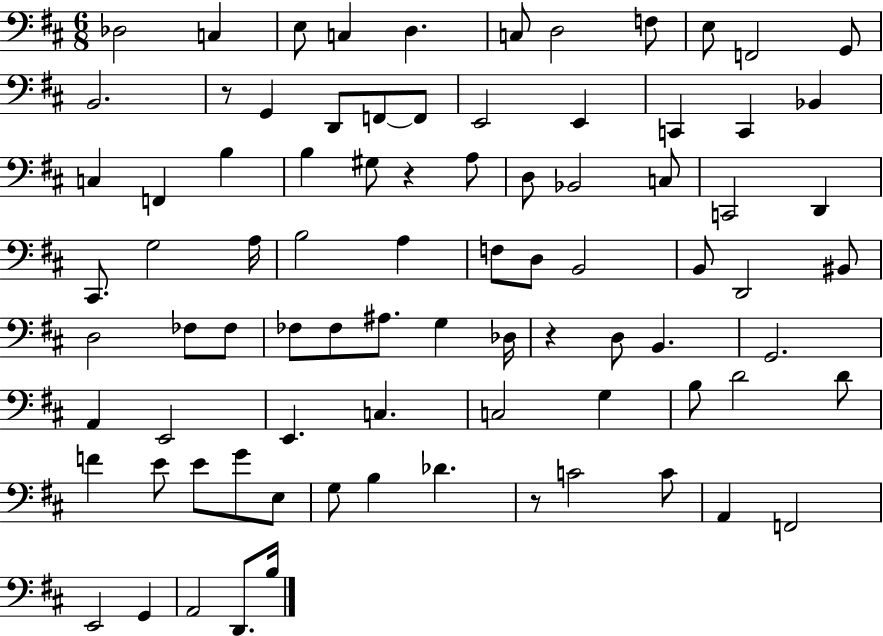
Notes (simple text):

Db3/h C3/q E3/e C3/q D3/q. C3/e D3/h F3/e E3/e F2/h G2/e B2/h. R/e G2/q D2/e F2/e F2/e E2/h E2/q C2/q C2/q Bb2/q C3/q F2/q B3/q B3/q G#3/e R/q A3/e D3/e Bb2/h C3/e C2/h D2/q C#2/e. G3/h A3/s B3/h A3/q F3/e D3/e B2/h B2/e D2/h B#2/e D3/h Fb3/e Fb3/e Fb3/e Fb3/e A#3/e. G3/q Db3/s R/q D3/e B2/q. G2/h. A2/q E2/h E2/q. C3/q. C3/h G3/q B3/e D4/h D4/e F4/q E4/e E4/e G4/e E3/e G3/e B3/q Db4/q. R/e C4/h C4/e A2/q F2/h E2/h G2/q A2/h D2/e. B3/s